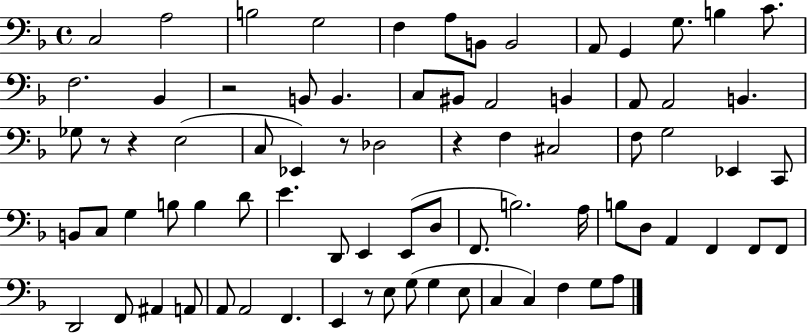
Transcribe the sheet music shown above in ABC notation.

X:1
T:
M:C
L:1/8
K:F clef=bass
C,4 A,4 | =B,4 G,4 | F,2 A, =B,, =B,,4 | A,, G,,2 G,3/2 =B,2 C3/2 |
F,6 B,,2 | z4 =B,, =B,,3 | C, ^B,, A,,4 =B,,2 | A,, A,,4 =B,,3 |
_G, z z2 (E,4 | C, _E,,2) z _D,4 | z2 F,2 ^C,4 | F, G,4 _E,,2 C,, |
=B,, C, G,2 =B, =B,2 D | E3 D,, E,,2 (E,, D, | F,,3/2 =B,6) A,/2 | =B, D, A,,2 F,,2 F,, F,, |
D,,4 F,, ^A,,2 =A,, | A,, A,,4 F,,3 | E,,2 z E, (G, G,2 E, | C,2 C,2) F,2 G, A, |]